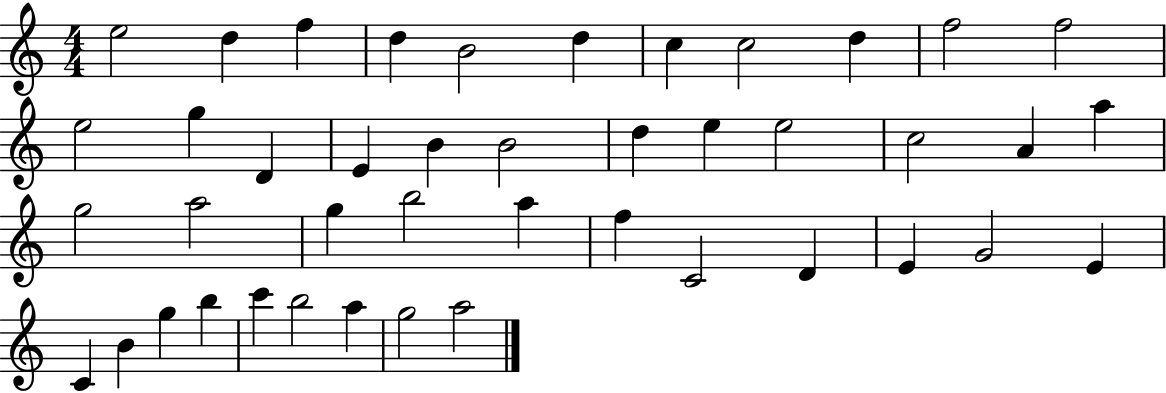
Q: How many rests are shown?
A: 0